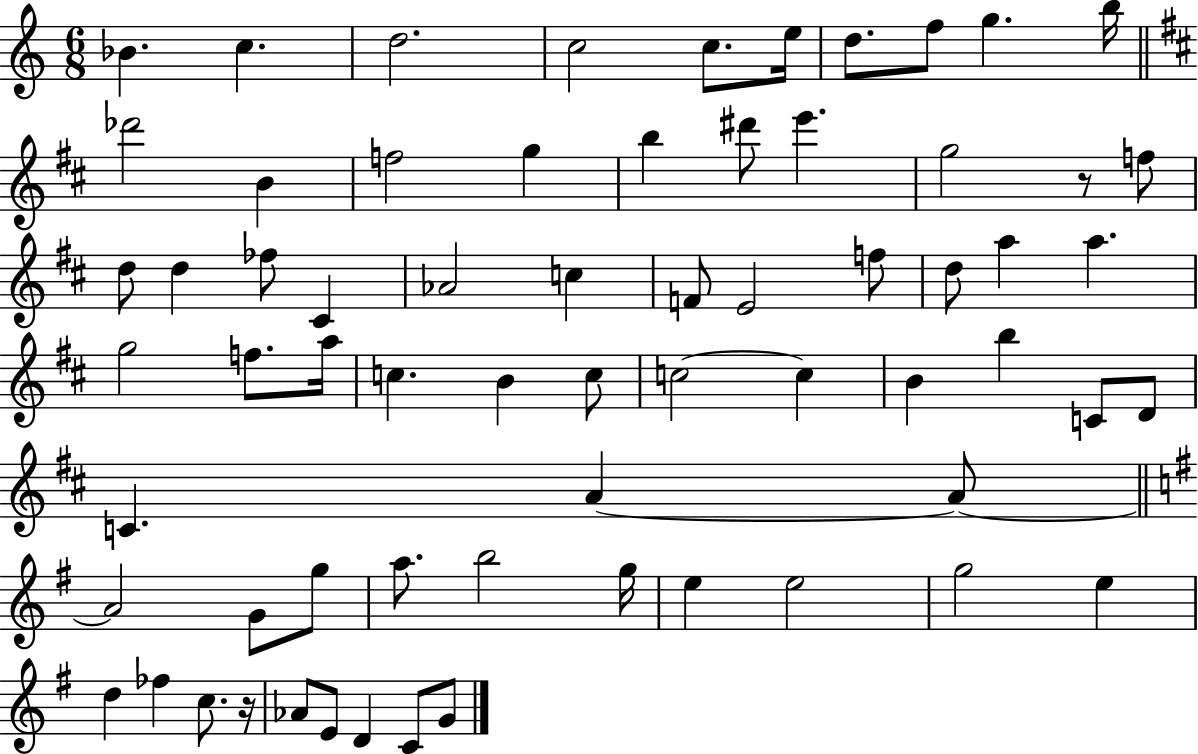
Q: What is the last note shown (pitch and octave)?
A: G4